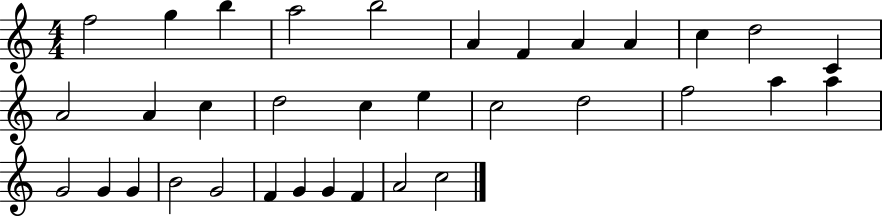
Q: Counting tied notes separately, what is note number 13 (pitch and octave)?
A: A4